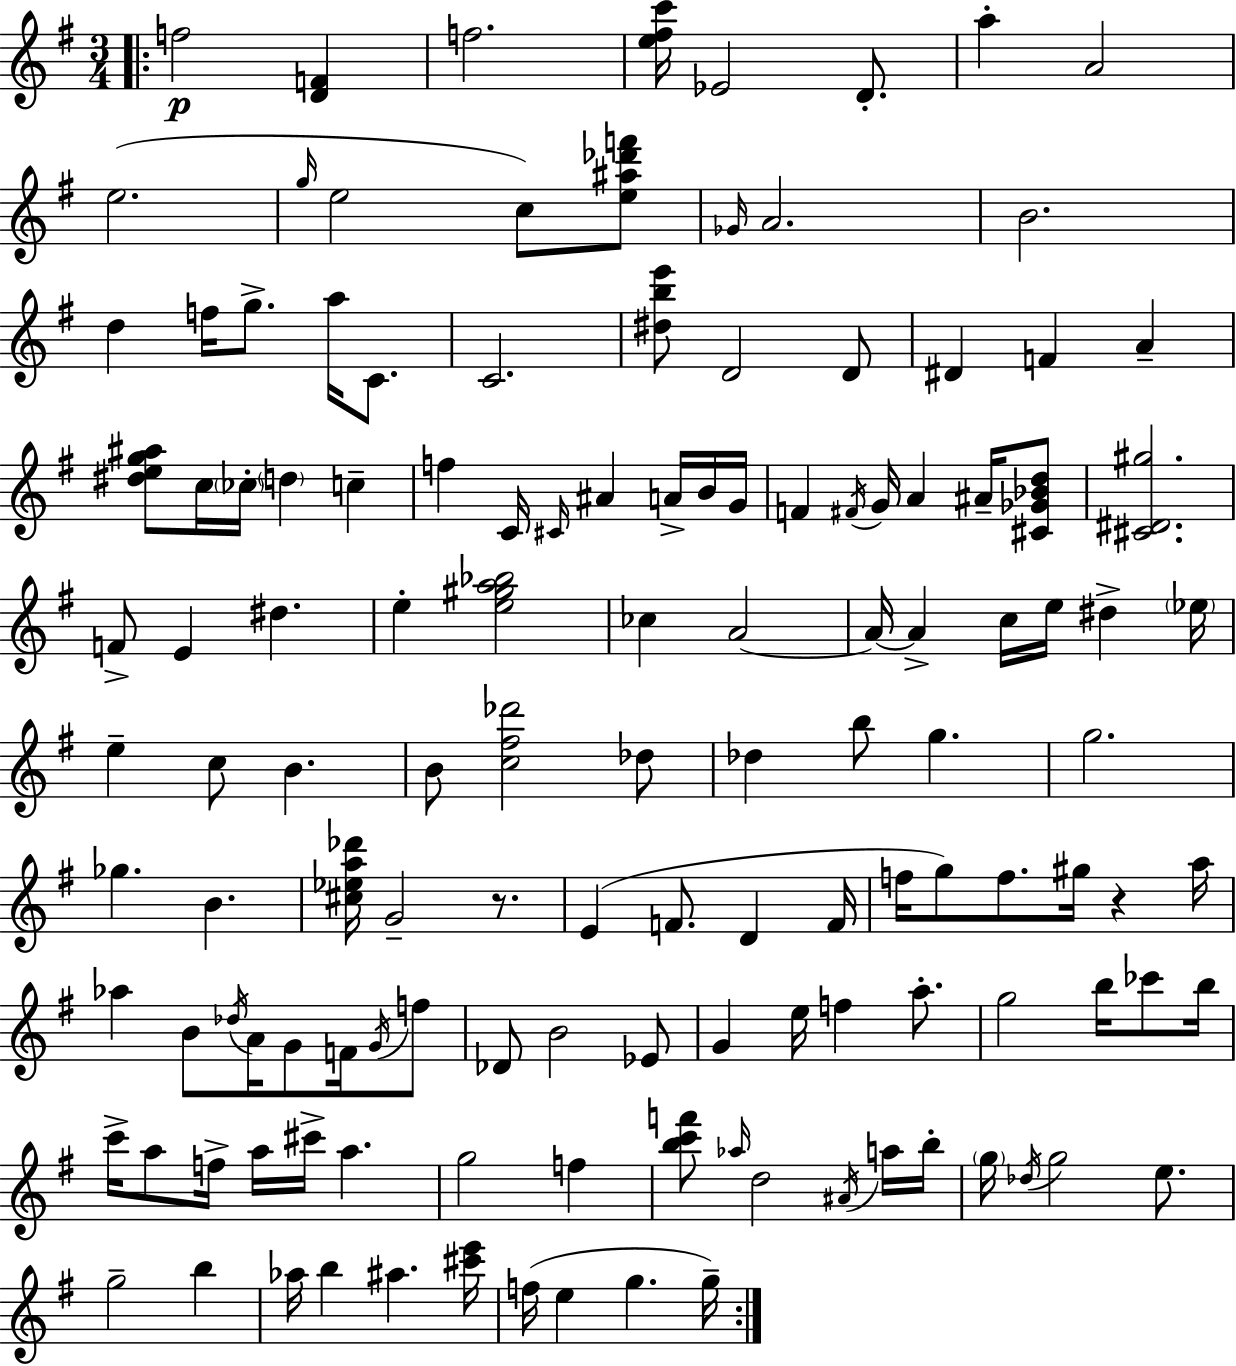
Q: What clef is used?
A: treble